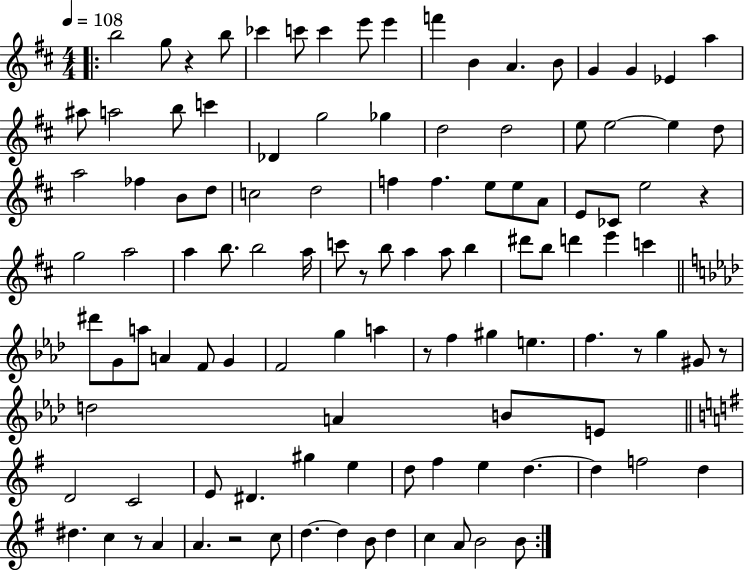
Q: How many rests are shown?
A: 8